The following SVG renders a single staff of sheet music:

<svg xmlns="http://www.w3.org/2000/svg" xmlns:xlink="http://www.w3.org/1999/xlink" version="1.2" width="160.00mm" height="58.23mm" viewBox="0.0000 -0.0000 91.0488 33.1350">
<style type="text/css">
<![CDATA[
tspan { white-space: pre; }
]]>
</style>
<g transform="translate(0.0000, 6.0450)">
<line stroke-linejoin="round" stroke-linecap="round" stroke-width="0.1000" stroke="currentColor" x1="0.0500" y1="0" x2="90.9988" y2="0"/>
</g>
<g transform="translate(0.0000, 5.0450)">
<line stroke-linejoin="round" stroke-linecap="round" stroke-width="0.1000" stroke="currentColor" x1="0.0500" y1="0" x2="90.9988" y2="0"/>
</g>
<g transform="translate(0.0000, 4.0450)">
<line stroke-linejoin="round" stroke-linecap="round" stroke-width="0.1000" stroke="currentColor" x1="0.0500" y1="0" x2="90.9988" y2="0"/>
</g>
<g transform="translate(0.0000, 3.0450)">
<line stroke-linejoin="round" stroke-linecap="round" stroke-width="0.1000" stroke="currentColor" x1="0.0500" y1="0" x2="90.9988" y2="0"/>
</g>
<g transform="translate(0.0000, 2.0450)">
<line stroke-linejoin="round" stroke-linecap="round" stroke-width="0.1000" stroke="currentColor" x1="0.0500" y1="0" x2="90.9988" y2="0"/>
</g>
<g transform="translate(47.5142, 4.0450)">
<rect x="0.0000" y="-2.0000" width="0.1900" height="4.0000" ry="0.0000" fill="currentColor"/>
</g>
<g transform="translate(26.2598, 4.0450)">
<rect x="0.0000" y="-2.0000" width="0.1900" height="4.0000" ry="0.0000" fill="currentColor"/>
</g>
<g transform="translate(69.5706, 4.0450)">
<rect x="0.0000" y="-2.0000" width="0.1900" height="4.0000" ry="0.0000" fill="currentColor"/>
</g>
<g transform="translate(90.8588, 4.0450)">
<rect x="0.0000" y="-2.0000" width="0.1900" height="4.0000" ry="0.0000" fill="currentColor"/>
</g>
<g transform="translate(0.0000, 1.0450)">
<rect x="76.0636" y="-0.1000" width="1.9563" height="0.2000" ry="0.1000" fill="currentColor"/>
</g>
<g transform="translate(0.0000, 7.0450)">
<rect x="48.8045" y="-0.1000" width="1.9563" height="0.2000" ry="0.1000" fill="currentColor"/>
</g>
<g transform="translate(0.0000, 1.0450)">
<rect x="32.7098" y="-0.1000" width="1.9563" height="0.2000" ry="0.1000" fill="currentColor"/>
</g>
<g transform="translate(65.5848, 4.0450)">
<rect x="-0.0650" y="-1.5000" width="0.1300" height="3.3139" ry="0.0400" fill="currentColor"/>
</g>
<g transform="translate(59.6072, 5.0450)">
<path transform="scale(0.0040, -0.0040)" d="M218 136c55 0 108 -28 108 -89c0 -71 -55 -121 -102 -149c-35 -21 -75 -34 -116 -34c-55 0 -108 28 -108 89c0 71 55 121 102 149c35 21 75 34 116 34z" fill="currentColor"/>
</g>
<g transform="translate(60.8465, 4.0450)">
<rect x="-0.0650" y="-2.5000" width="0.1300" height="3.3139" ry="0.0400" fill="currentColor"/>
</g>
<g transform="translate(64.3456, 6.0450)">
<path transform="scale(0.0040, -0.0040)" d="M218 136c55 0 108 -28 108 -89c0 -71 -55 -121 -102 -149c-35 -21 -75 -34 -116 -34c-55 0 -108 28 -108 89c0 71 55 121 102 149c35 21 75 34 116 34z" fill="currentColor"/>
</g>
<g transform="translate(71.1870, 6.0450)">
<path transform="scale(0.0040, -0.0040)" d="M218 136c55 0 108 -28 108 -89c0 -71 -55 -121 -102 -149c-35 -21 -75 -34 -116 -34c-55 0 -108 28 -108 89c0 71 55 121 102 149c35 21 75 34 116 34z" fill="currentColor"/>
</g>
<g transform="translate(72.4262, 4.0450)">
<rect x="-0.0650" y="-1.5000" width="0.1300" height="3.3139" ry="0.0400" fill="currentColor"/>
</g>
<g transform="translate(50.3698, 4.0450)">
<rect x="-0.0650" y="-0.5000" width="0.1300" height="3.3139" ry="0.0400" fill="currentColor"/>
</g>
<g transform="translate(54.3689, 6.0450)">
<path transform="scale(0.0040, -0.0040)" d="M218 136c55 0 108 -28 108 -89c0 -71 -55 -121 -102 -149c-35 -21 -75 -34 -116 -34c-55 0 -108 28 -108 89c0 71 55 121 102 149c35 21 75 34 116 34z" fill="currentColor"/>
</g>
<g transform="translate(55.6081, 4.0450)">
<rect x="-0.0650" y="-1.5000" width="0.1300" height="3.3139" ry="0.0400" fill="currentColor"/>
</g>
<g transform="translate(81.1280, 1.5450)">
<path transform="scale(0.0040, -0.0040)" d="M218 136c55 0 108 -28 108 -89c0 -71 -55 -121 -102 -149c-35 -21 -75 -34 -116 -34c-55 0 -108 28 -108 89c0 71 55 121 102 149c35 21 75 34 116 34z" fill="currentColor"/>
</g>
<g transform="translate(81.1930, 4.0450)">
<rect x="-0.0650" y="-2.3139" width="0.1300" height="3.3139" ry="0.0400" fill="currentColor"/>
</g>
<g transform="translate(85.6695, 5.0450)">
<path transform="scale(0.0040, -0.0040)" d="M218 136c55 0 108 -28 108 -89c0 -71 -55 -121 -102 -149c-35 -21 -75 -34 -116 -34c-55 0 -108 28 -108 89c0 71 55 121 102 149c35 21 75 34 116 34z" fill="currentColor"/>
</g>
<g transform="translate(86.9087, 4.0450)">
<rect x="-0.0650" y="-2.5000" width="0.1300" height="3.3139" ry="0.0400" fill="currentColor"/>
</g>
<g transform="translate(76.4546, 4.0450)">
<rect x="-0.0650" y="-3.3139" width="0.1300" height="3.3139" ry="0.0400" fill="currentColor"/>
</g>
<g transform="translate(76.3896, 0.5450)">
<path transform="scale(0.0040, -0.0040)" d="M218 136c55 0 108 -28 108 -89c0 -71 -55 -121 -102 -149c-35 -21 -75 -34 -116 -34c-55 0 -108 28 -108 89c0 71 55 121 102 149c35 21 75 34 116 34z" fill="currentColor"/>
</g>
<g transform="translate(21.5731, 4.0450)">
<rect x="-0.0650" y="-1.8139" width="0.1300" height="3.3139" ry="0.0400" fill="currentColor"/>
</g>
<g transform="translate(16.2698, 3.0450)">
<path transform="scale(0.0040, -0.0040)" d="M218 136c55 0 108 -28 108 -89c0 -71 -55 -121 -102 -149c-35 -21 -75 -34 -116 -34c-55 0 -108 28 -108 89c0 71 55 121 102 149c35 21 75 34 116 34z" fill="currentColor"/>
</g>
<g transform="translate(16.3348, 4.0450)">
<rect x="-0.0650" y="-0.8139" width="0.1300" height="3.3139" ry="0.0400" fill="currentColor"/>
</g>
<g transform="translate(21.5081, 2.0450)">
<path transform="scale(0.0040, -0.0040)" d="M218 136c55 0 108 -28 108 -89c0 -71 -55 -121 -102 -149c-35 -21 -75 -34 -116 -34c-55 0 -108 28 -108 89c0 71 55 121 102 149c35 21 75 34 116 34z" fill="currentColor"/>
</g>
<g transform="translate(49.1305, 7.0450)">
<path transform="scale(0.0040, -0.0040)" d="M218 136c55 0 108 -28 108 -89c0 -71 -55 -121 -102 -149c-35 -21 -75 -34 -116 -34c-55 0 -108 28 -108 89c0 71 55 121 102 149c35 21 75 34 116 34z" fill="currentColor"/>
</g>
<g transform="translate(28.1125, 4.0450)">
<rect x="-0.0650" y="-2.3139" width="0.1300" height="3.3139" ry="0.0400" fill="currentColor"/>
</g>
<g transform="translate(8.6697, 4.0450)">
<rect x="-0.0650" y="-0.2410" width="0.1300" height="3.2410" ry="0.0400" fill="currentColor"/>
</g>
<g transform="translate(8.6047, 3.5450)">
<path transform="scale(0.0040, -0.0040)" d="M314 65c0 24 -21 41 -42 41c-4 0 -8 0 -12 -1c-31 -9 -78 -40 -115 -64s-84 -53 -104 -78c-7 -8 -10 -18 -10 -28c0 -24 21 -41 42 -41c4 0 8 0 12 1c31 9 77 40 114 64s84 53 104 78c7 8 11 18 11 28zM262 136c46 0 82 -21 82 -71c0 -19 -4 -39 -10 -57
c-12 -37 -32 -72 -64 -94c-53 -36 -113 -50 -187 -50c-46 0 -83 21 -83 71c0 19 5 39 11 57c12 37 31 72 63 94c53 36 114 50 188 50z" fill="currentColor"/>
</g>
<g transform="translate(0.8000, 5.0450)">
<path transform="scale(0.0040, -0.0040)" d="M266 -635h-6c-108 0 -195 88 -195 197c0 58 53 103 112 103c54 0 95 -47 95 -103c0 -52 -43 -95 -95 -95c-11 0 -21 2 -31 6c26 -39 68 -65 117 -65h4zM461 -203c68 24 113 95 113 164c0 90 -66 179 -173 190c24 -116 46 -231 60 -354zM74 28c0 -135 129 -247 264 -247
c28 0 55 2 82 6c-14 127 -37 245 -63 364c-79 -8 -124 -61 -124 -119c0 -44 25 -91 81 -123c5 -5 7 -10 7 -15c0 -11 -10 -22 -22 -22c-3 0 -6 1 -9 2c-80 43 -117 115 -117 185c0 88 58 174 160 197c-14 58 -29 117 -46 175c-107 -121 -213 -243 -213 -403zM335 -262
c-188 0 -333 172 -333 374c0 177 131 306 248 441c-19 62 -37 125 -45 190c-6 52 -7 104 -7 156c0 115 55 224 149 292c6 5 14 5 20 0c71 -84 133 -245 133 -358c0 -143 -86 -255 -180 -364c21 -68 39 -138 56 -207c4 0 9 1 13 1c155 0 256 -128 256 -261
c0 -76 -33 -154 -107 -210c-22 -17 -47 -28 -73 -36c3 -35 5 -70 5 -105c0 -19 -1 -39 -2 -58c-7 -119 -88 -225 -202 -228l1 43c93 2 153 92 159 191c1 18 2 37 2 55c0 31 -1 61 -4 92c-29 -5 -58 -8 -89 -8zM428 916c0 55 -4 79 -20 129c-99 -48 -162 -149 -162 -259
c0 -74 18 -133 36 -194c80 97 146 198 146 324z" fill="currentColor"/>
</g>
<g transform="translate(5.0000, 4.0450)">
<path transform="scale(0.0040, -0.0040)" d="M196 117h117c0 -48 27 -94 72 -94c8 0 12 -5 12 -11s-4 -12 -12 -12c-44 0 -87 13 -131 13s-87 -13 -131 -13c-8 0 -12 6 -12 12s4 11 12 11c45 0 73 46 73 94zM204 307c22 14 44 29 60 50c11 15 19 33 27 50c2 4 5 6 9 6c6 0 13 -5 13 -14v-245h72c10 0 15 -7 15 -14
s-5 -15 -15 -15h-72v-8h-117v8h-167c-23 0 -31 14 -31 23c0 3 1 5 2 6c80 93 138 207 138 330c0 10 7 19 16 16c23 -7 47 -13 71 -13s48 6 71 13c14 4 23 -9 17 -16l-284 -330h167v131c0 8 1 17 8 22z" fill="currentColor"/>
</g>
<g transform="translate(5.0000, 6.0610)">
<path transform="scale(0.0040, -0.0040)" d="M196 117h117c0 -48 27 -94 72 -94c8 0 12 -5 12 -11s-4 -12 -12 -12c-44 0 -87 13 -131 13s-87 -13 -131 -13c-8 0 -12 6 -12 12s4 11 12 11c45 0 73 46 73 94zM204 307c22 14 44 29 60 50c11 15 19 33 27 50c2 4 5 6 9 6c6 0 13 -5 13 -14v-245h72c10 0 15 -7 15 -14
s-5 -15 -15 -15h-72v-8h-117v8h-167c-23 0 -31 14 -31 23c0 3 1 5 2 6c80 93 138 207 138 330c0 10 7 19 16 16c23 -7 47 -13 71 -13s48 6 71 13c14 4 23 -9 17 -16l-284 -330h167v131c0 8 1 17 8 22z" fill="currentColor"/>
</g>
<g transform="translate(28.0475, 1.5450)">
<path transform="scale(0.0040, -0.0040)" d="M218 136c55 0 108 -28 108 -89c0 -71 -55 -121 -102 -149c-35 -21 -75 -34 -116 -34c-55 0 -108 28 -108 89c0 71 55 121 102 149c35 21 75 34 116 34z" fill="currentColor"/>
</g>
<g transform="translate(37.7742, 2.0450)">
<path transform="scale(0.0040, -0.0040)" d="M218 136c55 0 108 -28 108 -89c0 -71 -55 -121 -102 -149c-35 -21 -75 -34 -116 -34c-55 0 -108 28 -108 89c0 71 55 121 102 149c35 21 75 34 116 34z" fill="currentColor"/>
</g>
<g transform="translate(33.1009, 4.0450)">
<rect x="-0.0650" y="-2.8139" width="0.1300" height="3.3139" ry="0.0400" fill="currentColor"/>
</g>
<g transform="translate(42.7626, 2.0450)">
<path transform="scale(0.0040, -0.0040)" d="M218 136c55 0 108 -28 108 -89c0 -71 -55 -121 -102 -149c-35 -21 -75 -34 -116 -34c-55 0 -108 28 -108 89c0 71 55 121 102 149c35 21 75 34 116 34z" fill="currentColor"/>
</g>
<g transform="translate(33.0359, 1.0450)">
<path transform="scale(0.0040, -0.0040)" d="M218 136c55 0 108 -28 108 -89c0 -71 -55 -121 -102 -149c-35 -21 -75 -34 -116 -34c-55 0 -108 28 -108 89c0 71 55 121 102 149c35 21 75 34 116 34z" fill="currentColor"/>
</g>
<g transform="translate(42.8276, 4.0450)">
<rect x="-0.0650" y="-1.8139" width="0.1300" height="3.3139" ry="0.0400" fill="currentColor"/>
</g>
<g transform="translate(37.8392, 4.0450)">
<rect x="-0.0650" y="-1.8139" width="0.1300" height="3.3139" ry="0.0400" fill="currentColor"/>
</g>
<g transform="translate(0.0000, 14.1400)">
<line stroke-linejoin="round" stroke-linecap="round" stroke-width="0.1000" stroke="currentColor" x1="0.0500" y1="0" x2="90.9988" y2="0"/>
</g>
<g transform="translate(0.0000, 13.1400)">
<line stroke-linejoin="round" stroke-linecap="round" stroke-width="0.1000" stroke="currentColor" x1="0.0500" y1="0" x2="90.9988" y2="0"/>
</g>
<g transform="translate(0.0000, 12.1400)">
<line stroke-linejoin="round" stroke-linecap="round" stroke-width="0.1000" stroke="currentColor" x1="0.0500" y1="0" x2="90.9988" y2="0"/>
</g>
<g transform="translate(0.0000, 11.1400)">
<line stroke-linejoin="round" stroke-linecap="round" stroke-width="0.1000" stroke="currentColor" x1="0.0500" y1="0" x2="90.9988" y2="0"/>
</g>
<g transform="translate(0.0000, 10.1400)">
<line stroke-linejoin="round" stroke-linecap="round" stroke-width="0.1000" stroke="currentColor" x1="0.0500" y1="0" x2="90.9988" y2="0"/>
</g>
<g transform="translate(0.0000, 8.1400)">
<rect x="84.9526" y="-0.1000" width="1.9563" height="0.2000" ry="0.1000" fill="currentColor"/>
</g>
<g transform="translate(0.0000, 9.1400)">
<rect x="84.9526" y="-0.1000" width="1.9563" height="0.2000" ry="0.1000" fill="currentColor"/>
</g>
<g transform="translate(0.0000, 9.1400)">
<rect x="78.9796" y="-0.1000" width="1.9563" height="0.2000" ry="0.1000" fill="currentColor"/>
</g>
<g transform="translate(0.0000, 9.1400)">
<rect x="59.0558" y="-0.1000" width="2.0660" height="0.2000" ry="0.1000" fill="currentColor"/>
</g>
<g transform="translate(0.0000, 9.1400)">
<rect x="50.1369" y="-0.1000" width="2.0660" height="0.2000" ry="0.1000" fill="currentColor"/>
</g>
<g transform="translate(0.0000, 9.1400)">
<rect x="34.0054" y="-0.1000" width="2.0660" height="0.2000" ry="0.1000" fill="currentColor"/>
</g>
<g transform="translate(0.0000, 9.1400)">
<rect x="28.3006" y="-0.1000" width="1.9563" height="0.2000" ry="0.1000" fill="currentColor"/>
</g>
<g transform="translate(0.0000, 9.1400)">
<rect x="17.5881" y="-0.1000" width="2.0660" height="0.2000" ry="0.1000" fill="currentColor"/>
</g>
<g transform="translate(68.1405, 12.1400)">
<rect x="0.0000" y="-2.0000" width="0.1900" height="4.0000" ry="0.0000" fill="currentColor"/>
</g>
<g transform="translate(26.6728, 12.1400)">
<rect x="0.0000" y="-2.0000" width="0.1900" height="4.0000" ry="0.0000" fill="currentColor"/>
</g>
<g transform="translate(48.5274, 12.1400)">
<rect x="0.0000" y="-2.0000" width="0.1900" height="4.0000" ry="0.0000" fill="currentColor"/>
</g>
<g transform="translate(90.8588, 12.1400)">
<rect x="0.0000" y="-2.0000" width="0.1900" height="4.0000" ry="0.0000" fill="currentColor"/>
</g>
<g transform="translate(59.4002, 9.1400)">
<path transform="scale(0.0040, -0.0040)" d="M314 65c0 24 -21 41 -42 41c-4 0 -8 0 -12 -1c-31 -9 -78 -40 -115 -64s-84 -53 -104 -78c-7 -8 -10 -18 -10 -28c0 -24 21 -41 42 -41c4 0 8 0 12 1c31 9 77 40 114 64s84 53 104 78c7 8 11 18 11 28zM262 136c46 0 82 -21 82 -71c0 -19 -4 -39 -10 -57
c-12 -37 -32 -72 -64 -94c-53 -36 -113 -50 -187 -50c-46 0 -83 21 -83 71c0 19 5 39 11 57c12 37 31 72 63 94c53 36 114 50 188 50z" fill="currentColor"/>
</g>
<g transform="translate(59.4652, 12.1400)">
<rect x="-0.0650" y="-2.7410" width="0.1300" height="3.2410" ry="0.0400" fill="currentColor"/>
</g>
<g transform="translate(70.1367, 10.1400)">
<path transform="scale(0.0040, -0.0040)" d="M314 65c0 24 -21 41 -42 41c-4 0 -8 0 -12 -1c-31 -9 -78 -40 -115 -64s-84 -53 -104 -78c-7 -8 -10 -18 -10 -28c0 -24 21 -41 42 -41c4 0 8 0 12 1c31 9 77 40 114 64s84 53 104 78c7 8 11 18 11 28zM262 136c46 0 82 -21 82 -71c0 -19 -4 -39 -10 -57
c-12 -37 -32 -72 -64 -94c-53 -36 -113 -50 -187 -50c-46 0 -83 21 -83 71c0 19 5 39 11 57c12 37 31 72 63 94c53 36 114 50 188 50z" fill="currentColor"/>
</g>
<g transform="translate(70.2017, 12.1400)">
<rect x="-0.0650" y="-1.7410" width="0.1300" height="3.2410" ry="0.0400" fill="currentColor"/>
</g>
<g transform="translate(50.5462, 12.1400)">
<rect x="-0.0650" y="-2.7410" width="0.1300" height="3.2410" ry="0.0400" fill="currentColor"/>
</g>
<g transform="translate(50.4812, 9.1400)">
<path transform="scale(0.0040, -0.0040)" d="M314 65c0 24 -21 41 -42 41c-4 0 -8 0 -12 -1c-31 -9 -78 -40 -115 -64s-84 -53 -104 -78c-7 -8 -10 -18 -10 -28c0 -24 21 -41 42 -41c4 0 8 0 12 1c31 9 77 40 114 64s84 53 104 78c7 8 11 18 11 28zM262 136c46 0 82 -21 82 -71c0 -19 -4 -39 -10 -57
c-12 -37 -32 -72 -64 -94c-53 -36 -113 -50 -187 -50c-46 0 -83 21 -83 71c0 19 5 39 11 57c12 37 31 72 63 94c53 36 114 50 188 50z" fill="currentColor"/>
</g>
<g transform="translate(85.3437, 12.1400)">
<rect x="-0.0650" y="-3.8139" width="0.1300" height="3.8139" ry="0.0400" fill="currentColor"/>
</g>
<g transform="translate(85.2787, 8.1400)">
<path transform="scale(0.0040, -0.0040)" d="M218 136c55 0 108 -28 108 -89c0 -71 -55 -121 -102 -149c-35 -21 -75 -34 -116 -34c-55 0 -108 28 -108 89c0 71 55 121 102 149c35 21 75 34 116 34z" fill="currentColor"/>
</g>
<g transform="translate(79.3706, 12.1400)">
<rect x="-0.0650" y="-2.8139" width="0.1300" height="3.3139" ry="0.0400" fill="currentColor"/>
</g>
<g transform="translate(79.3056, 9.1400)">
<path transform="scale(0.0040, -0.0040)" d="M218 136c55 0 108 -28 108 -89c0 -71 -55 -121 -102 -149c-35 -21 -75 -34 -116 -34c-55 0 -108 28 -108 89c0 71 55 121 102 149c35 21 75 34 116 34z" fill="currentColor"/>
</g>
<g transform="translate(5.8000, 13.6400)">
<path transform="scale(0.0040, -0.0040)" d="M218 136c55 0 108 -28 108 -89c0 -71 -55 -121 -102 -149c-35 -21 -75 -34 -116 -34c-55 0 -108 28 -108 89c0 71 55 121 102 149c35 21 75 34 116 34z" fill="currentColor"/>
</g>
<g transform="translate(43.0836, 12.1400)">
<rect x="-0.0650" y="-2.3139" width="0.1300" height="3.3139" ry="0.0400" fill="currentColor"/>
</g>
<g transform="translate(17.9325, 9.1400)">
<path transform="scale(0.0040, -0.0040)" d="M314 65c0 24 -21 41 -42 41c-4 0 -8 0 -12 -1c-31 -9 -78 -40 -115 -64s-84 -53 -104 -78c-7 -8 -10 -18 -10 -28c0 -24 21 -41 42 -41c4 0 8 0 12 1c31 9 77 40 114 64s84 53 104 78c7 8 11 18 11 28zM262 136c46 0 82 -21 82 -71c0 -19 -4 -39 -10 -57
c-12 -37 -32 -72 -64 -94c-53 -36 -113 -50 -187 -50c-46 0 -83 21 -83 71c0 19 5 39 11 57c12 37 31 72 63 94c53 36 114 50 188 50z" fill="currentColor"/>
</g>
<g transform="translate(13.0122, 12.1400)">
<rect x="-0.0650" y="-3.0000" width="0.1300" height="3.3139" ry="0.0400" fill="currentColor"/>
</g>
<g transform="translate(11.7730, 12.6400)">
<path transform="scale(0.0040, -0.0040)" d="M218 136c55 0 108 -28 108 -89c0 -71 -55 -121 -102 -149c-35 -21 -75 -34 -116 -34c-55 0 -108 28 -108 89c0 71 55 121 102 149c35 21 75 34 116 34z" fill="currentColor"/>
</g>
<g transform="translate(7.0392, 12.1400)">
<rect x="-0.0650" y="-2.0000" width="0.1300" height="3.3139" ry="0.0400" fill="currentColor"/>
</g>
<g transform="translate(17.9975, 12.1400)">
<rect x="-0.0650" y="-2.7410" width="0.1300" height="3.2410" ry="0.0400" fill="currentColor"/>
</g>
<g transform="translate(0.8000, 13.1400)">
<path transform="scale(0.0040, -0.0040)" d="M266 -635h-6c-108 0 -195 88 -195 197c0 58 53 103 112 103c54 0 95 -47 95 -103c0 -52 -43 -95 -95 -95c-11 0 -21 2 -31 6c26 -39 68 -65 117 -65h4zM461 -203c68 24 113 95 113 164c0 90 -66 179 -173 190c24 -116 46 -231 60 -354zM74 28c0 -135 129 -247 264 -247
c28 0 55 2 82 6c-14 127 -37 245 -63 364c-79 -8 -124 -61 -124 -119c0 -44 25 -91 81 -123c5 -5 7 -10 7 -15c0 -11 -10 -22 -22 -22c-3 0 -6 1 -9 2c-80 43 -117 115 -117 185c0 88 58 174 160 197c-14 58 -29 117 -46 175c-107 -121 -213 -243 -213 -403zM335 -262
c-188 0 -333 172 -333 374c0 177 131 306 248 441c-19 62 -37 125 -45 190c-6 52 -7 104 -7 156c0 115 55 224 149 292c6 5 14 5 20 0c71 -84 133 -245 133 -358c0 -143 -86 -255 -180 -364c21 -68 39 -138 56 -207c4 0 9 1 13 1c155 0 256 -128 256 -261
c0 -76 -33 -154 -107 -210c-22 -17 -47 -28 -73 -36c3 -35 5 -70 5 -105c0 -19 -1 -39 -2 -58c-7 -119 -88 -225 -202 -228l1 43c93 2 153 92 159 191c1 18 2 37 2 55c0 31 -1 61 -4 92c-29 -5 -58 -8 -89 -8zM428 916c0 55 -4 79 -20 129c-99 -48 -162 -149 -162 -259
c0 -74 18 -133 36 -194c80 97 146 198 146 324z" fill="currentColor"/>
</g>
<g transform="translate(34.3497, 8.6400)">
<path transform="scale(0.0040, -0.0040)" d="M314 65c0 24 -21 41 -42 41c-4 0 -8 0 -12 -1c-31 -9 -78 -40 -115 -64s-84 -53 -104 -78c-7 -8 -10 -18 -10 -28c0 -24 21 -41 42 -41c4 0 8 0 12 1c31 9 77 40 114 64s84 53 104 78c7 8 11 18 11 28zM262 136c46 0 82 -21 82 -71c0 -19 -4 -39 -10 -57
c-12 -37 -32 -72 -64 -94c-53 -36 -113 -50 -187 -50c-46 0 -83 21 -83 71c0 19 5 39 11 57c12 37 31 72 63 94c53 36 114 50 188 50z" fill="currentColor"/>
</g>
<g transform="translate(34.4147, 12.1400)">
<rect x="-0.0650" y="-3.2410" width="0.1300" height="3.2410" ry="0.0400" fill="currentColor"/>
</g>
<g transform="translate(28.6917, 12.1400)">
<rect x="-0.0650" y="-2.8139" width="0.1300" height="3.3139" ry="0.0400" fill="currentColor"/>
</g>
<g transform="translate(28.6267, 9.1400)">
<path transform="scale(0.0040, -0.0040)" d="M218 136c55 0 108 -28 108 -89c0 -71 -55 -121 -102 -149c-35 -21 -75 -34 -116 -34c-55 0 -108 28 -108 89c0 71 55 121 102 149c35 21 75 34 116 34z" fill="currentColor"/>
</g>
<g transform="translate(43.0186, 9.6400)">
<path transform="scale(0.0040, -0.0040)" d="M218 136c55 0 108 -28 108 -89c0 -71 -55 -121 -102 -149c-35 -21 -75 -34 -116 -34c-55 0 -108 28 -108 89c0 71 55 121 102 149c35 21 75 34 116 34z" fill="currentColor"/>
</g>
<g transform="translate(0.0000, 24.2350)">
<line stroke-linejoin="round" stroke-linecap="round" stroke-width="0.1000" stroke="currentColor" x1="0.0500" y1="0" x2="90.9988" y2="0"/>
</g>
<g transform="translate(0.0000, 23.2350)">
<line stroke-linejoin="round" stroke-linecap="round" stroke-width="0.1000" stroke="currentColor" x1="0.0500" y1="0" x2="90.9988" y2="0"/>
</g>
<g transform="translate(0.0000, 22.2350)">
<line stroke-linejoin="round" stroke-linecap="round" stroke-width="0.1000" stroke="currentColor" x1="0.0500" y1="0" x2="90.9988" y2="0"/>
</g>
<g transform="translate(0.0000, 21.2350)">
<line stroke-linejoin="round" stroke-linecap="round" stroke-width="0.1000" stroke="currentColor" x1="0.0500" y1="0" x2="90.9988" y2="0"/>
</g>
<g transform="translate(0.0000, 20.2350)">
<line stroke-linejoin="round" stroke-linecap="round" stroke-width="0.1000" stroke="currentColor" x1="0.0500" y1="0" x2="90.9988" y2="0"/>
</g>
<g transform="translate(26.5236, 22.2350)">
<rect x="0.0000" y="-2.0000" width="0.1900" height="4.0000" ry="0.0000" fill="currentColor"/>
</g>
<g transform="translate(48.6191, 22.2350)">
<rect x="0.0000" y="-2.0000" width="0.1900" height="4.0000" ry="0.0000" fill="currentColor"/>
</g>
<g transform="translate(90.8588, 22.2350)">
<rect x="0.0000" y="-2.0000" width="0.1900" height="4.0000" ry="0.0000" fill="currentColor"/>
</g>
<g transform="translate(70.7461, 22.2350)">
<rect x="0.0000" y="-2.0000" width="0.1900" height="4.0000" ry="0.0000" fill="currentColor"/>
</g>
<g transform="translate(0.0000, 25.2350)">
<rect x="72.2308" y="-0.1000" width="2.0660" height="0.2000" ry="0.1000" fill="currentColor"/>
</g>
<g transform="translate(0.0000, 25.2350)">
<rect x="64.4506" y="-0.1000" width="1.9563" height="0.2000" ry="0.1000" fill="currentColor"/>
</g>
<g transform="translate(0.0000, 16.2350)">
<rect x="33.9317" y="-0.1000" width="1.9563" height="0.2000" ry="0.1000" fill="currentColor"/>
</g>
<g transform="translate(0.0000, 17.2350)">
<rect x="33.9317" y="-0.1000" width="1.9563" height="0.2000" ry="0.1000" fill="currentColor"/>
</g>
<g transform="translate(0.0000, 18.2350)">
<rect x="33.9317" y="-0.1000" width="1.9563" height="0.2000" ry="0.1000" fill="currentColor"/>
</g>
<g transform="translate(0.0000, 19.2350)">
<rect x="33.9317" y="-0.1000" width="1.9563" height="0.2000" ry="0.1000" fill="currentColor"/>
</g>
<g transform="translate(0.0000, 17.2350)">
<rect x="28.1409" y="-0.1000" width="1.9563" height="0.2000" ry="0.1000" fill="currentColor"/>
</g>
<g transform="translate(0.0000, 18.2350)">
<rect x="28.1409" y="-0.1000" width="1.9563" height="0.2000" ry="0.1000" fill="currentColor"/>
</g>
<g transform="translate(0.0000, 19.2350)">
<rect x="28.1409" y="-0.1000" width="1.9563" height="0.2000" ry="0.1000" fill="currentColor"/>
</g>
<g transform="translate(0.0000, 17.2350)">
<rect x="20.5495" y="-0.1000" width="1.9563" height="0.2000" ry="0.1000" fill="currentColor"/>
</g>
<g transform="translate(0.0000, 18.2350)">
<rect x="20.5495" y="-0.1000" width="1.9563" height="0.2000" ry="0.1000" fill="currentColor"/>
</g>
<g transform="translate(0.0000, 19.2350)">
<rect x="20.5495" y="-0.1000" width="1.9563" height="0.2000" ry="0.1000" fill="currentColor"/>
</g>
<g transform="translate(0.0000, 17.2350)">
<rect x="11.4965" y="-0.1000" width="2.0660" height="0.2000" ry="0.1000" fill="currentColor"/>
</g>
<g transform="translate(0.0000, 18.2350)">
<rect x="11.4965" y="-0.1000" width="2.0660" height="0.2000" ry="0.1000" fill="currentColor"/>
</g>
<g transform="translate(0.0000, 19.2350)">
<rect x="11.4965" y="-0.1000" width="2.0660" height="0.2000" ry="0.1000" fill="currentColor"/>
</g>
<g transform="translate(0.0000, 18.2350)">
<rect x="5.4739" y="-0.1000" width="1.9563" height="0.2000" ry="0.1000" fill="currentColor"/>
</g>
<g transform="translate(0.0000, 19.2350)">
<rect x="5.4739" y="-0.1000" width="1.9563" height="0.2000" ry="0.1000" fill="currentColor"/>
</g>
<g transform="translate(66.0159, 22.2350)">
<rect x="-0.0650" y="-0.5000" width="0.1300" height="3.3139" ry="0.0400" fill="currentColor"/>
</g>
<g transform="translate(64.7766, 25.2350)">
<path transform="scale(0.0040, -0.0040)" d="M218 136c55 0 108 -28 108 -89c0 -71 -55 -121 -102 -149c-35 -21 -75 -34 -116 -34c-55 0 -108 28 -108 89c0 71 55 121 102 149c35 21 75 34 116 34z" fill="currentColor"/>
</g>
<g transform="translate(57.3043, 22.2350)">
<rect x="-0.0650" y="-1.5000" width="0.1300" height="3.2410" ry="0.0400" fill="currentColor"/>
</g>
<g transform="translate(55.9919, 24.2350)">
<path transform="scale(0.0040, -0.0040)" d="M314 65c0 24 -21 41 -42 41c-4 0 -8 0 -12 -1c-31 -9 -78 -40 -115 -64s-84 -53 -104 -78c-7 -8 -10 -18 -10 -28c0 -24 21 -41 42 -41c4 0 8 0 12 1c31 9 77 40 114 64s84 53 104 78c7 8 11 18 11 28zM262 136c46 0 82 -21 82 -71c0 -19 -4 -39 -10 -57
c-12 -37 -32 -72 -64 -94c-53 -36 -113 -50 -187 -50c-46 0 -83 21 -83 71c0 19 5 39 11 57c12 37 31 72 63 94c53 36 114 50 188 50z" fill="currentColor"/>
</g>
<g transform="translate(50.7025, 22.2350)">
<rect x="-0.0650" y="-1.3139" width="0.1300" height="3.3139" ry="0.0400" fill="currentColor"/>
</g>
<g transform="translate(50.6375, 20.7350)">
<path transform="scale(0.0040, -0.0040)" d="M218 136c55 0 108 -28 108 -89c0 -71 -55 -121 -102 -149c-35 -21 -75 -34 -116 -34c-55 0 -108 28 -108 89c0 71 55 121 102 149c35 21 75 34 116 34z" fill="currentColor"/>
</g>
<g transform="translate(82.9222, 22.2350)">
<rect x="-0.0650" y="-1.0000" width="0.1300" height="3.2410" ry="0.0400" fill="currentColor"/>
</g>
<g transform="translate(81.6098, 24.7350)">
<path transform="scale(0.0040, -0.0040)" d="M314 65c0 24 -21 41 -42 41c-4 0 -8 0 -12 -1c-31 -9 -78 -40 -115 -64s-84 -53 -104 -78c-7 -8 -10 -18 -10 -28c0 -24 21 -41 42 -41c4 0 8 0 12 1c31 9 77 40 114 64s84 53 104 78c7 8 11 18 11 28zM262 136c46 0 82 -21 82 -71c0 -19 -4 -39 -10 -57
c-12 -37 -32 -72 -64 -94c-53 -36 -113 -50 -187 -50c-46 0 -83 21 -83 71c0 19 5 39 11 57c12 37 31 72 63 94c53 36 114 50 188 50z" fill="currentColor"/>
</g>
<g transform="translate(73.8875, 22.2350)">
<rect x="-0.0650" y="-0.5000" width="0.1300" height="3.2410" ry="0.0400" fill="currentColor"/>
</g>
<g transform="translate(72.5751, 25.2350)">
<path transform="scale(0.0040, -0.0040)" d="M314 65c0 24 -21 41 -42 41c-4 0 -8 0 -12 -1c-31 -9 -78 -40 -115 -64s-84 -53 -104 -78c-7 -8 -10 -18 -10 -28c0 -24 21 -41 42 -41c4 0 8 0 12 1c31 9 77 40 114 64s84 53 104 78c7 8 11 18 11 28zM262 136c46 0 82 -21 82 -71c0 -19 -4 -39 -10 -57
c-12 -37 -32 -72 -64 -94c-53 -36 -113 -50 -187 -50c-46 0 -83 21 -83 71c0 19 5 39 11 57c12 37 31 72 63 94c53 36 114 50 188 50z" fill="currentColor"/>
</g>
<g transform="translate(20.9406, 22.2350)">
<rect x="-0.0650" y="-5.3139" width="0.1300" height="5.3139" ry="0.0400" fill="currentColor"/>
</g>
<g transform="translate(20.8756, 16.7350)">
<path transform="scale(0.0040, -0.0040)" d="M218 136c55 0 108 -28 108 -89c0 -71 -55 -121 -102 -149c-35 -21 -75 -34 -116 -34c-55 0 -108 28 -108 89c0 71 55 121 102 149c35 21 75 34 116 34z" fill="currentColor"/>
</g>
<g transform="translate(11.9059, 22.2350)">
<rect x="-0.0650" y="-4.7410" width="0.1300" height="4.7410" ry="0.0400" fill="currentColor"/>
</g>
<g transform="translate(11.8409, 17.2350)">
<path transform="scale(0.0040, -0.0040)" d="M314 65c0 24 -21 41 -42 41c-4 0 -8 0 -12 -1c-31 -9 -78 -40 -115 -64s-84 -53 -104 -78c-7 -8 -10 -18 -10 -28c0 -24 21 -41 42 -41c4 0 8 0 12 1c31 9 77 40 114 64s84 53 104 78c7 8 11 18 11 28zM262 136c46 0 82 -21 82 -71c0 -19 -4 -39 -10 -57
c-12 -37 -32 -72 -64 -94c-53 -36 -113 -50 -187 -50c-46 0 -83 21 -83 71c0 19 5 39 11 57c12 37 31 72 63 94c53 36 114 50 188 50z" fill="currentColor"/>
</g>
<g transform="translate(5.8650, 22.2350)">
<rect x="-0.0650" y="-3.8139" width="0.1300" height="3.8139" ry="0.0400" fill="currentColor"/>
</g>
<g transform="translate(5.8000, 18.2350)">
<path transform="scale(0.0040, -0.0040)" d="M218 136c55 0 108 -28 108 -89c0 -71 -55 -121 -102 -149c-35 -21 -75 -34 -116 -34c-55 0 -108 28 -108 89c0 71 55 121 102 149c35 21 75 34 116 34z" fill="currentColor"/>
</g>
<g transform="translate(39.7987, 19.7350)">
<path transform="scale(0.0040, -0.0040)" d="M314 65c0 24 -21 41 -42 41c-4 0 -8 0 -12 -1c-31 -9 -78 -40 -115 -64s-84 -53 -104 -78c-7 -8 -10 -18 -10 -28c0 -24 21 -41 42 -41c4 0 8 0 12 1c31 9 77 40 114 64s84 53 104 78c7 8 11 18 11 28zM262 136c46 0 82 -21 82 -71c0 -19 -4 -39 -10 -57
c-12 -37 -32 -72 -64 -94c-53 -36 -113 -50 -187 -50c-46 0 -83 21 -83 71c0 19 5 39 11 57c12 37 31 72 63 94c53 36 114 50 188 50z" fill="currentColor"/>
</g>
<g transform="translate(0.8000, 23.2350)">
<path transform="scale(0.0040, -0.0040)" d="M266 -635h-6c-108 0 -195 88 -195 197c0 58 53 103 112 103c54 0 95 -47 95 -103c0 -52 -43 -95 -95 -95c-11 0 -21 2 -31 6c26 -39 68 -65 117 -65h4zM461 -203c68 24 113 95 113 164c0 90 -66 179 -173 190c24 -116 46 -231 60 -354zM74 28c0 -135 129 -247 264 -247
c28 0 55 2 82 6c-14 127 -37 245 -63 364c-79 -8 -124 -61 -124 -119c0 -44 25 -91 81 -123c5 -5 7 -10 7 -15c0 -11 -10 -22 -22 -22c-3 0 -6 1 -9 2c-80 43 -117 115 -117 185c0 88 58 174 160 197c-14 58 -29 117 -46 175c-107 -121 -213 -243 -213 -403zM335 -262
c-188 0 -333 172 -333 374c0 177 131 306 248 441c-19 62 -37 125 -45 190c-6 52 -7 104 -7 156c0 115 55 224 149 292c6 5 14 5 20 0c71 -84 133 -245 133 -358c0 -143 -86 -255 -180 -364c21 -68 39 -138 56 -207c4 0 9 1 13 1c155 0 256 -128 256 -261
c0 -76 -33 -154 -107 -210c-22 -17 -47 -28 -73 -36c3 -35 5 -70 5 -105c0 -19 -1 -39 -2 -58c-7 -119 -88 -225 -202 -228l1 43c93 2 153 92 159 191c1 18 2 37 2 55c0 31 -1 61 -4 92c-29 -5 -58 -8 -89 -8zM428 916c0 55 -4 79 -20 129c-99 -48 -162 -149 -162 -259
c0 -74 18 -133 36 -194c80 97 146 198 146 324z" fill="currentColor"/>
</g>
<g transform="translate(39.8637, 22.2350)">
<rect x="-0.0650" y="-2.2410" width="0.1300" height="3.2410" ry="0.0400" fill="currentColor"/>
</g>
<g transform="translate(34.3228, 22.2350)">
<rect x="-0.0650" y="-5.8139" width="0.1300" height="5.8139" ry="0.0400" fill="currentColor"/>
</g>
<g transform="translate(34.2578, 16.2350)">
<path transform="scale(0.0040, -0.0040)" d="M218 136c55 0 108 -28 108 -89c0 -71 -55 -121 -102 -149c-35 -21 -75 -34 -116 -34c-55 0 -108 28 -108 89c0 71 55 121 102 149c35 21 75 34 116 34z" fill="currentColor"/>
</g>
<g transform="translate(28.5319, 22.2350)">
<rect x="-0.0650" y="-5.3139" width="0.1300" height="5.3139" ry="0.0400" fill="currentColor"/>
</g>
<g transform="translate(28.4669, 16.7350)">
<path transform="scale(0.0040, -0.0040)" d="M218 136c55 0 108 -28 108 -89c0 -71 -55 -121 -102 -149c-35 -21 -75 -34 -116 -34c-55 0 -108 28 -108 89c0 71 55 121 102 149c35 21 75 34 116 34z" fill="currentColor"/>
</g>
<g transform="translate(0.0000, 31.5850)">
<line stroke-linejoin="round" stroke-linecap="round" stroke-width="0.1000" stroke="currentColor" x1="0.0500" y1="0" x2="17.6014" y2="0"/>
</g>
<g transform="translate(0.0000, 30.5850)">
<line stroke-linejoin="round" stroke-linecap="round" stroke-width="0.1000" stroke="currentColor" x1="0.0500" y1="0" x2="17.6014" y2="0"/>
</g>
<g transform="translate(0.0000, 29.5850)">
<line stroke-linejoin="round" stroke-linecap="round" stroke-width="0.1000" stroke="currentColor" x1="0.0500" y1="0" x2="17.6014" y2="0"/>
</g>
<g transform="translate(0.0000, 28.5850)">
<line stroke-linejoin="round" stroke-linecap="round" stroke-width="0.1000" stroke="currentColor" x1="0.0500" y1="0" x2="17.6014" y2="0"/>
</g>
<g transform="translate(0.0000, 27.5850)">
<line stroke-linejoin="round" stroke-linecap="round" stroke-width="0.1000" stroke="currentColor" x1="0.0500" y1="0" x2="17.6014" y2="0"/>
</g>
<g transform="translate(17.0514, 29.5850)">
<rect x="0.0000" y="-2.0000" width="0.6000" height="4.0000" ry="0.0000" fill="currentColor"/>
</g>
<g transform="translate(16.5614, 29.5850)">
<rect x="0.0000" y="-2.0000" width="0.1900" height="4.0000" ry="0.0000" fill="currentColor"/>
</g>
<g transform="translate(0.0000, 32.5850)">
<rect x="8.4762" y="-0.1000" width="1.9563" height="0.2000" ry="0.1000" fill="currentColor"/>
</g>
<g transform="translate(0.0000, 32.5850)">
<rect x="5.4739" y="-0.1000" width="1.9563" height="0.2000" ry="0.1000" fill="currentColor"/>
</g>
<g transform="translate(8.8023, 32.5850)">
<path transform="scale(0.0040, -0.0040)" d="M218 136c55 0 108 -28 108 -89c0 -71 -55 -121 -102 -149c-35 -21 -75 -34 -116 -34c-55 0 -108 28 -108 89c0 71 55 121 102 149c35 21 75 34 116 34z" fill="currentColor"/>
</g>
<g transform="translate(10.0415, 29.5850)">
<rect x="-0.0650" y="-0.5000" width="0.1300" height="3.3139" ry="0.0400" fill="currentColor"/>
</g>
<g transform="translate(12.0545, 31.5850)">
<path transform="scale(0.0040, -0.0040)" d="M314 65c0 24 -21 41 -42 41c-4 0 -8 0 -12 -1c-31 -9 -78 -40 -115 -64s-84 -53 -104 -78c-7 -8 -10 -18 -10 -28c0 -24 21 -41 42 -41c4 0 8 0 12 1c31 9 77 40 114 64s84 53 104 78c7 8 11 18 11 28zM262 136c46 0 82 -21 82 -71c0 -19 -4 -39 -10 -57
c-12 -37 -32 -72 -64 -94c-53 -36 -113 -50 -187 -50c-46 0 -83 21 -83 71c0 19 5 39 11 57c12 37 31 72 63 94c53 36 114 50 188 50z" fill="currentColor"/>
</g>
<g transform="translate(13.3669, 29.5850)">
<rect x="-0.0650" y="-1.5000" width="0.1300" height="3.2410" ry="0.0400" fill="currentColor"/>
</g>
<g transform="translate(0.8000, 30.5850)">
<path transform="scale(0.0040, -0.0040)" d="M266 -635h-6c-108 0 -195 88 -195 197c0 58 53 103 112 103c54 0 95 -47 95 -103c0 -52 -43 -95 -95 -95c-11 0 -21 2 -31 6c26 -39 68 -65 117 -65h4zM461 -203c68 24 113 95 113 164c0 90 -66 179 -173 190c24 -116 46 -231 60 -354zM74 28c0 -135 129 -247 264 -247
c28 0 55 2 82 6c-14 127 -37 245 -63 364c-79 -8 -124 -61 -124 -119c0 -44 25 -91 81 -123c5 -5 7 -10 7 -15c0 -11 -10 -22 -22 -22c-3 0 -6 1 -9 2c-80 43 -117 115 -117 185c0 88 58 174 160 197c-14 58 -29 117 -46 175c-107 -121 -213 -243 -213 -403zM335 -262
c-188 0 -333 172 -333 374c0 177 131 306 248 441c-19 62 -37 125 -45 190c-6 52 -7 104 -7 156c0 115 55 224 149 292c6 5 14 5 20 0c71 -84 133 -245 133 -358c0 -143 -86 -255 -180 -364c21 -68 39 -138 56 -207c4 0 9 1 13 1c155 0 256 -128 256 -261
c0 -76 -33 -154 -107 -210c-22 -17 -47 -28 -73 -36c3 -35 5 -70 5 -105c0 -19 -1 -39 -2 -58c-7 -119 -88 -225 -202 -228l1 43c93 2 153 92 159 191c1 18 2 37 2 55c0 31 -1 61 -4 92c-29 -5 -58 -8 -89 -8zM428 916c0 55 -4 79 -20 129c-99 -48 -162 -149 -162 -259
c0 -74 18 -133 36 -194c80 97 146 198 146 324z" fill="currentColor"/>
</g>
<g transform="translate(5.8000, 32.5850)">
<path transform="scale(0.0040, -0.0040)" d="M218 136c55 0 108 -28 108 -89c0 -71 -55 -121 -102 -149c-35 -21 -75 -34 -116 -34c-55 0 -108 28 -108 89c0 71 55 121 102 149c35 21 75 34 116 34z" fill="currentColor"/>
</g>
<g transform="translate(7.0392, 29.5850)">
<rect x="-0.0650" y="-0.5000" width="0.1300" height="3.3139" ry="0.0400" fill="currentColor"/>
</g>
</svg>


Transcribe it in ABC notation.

X:1
T:
M:4/4
L:1/8
K:C
c4 d2 f2 | g2 a2 f2 f2 | C2 E2 G2 E2 | E2 b2 g2 G2 |
F2 A2 a4 | a2 b4 g2 | a4 a4 | f4 a2 c'2 |
c'2 e'4 f'2 | f'2 g'2 g4 | e2 E4 C2 | C4 D4 |
C2 C2 E4 |]